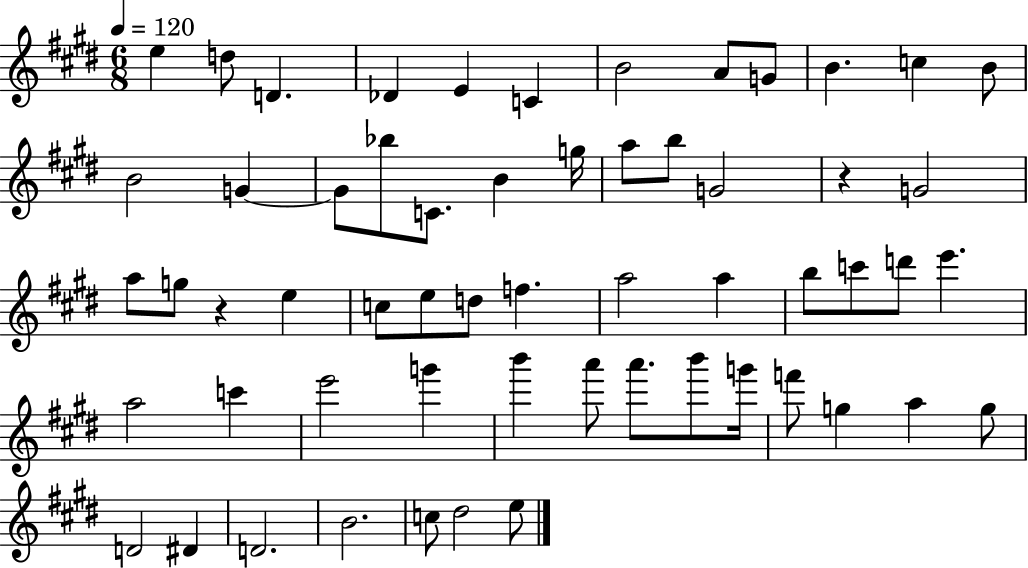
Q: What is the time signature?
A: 6/8